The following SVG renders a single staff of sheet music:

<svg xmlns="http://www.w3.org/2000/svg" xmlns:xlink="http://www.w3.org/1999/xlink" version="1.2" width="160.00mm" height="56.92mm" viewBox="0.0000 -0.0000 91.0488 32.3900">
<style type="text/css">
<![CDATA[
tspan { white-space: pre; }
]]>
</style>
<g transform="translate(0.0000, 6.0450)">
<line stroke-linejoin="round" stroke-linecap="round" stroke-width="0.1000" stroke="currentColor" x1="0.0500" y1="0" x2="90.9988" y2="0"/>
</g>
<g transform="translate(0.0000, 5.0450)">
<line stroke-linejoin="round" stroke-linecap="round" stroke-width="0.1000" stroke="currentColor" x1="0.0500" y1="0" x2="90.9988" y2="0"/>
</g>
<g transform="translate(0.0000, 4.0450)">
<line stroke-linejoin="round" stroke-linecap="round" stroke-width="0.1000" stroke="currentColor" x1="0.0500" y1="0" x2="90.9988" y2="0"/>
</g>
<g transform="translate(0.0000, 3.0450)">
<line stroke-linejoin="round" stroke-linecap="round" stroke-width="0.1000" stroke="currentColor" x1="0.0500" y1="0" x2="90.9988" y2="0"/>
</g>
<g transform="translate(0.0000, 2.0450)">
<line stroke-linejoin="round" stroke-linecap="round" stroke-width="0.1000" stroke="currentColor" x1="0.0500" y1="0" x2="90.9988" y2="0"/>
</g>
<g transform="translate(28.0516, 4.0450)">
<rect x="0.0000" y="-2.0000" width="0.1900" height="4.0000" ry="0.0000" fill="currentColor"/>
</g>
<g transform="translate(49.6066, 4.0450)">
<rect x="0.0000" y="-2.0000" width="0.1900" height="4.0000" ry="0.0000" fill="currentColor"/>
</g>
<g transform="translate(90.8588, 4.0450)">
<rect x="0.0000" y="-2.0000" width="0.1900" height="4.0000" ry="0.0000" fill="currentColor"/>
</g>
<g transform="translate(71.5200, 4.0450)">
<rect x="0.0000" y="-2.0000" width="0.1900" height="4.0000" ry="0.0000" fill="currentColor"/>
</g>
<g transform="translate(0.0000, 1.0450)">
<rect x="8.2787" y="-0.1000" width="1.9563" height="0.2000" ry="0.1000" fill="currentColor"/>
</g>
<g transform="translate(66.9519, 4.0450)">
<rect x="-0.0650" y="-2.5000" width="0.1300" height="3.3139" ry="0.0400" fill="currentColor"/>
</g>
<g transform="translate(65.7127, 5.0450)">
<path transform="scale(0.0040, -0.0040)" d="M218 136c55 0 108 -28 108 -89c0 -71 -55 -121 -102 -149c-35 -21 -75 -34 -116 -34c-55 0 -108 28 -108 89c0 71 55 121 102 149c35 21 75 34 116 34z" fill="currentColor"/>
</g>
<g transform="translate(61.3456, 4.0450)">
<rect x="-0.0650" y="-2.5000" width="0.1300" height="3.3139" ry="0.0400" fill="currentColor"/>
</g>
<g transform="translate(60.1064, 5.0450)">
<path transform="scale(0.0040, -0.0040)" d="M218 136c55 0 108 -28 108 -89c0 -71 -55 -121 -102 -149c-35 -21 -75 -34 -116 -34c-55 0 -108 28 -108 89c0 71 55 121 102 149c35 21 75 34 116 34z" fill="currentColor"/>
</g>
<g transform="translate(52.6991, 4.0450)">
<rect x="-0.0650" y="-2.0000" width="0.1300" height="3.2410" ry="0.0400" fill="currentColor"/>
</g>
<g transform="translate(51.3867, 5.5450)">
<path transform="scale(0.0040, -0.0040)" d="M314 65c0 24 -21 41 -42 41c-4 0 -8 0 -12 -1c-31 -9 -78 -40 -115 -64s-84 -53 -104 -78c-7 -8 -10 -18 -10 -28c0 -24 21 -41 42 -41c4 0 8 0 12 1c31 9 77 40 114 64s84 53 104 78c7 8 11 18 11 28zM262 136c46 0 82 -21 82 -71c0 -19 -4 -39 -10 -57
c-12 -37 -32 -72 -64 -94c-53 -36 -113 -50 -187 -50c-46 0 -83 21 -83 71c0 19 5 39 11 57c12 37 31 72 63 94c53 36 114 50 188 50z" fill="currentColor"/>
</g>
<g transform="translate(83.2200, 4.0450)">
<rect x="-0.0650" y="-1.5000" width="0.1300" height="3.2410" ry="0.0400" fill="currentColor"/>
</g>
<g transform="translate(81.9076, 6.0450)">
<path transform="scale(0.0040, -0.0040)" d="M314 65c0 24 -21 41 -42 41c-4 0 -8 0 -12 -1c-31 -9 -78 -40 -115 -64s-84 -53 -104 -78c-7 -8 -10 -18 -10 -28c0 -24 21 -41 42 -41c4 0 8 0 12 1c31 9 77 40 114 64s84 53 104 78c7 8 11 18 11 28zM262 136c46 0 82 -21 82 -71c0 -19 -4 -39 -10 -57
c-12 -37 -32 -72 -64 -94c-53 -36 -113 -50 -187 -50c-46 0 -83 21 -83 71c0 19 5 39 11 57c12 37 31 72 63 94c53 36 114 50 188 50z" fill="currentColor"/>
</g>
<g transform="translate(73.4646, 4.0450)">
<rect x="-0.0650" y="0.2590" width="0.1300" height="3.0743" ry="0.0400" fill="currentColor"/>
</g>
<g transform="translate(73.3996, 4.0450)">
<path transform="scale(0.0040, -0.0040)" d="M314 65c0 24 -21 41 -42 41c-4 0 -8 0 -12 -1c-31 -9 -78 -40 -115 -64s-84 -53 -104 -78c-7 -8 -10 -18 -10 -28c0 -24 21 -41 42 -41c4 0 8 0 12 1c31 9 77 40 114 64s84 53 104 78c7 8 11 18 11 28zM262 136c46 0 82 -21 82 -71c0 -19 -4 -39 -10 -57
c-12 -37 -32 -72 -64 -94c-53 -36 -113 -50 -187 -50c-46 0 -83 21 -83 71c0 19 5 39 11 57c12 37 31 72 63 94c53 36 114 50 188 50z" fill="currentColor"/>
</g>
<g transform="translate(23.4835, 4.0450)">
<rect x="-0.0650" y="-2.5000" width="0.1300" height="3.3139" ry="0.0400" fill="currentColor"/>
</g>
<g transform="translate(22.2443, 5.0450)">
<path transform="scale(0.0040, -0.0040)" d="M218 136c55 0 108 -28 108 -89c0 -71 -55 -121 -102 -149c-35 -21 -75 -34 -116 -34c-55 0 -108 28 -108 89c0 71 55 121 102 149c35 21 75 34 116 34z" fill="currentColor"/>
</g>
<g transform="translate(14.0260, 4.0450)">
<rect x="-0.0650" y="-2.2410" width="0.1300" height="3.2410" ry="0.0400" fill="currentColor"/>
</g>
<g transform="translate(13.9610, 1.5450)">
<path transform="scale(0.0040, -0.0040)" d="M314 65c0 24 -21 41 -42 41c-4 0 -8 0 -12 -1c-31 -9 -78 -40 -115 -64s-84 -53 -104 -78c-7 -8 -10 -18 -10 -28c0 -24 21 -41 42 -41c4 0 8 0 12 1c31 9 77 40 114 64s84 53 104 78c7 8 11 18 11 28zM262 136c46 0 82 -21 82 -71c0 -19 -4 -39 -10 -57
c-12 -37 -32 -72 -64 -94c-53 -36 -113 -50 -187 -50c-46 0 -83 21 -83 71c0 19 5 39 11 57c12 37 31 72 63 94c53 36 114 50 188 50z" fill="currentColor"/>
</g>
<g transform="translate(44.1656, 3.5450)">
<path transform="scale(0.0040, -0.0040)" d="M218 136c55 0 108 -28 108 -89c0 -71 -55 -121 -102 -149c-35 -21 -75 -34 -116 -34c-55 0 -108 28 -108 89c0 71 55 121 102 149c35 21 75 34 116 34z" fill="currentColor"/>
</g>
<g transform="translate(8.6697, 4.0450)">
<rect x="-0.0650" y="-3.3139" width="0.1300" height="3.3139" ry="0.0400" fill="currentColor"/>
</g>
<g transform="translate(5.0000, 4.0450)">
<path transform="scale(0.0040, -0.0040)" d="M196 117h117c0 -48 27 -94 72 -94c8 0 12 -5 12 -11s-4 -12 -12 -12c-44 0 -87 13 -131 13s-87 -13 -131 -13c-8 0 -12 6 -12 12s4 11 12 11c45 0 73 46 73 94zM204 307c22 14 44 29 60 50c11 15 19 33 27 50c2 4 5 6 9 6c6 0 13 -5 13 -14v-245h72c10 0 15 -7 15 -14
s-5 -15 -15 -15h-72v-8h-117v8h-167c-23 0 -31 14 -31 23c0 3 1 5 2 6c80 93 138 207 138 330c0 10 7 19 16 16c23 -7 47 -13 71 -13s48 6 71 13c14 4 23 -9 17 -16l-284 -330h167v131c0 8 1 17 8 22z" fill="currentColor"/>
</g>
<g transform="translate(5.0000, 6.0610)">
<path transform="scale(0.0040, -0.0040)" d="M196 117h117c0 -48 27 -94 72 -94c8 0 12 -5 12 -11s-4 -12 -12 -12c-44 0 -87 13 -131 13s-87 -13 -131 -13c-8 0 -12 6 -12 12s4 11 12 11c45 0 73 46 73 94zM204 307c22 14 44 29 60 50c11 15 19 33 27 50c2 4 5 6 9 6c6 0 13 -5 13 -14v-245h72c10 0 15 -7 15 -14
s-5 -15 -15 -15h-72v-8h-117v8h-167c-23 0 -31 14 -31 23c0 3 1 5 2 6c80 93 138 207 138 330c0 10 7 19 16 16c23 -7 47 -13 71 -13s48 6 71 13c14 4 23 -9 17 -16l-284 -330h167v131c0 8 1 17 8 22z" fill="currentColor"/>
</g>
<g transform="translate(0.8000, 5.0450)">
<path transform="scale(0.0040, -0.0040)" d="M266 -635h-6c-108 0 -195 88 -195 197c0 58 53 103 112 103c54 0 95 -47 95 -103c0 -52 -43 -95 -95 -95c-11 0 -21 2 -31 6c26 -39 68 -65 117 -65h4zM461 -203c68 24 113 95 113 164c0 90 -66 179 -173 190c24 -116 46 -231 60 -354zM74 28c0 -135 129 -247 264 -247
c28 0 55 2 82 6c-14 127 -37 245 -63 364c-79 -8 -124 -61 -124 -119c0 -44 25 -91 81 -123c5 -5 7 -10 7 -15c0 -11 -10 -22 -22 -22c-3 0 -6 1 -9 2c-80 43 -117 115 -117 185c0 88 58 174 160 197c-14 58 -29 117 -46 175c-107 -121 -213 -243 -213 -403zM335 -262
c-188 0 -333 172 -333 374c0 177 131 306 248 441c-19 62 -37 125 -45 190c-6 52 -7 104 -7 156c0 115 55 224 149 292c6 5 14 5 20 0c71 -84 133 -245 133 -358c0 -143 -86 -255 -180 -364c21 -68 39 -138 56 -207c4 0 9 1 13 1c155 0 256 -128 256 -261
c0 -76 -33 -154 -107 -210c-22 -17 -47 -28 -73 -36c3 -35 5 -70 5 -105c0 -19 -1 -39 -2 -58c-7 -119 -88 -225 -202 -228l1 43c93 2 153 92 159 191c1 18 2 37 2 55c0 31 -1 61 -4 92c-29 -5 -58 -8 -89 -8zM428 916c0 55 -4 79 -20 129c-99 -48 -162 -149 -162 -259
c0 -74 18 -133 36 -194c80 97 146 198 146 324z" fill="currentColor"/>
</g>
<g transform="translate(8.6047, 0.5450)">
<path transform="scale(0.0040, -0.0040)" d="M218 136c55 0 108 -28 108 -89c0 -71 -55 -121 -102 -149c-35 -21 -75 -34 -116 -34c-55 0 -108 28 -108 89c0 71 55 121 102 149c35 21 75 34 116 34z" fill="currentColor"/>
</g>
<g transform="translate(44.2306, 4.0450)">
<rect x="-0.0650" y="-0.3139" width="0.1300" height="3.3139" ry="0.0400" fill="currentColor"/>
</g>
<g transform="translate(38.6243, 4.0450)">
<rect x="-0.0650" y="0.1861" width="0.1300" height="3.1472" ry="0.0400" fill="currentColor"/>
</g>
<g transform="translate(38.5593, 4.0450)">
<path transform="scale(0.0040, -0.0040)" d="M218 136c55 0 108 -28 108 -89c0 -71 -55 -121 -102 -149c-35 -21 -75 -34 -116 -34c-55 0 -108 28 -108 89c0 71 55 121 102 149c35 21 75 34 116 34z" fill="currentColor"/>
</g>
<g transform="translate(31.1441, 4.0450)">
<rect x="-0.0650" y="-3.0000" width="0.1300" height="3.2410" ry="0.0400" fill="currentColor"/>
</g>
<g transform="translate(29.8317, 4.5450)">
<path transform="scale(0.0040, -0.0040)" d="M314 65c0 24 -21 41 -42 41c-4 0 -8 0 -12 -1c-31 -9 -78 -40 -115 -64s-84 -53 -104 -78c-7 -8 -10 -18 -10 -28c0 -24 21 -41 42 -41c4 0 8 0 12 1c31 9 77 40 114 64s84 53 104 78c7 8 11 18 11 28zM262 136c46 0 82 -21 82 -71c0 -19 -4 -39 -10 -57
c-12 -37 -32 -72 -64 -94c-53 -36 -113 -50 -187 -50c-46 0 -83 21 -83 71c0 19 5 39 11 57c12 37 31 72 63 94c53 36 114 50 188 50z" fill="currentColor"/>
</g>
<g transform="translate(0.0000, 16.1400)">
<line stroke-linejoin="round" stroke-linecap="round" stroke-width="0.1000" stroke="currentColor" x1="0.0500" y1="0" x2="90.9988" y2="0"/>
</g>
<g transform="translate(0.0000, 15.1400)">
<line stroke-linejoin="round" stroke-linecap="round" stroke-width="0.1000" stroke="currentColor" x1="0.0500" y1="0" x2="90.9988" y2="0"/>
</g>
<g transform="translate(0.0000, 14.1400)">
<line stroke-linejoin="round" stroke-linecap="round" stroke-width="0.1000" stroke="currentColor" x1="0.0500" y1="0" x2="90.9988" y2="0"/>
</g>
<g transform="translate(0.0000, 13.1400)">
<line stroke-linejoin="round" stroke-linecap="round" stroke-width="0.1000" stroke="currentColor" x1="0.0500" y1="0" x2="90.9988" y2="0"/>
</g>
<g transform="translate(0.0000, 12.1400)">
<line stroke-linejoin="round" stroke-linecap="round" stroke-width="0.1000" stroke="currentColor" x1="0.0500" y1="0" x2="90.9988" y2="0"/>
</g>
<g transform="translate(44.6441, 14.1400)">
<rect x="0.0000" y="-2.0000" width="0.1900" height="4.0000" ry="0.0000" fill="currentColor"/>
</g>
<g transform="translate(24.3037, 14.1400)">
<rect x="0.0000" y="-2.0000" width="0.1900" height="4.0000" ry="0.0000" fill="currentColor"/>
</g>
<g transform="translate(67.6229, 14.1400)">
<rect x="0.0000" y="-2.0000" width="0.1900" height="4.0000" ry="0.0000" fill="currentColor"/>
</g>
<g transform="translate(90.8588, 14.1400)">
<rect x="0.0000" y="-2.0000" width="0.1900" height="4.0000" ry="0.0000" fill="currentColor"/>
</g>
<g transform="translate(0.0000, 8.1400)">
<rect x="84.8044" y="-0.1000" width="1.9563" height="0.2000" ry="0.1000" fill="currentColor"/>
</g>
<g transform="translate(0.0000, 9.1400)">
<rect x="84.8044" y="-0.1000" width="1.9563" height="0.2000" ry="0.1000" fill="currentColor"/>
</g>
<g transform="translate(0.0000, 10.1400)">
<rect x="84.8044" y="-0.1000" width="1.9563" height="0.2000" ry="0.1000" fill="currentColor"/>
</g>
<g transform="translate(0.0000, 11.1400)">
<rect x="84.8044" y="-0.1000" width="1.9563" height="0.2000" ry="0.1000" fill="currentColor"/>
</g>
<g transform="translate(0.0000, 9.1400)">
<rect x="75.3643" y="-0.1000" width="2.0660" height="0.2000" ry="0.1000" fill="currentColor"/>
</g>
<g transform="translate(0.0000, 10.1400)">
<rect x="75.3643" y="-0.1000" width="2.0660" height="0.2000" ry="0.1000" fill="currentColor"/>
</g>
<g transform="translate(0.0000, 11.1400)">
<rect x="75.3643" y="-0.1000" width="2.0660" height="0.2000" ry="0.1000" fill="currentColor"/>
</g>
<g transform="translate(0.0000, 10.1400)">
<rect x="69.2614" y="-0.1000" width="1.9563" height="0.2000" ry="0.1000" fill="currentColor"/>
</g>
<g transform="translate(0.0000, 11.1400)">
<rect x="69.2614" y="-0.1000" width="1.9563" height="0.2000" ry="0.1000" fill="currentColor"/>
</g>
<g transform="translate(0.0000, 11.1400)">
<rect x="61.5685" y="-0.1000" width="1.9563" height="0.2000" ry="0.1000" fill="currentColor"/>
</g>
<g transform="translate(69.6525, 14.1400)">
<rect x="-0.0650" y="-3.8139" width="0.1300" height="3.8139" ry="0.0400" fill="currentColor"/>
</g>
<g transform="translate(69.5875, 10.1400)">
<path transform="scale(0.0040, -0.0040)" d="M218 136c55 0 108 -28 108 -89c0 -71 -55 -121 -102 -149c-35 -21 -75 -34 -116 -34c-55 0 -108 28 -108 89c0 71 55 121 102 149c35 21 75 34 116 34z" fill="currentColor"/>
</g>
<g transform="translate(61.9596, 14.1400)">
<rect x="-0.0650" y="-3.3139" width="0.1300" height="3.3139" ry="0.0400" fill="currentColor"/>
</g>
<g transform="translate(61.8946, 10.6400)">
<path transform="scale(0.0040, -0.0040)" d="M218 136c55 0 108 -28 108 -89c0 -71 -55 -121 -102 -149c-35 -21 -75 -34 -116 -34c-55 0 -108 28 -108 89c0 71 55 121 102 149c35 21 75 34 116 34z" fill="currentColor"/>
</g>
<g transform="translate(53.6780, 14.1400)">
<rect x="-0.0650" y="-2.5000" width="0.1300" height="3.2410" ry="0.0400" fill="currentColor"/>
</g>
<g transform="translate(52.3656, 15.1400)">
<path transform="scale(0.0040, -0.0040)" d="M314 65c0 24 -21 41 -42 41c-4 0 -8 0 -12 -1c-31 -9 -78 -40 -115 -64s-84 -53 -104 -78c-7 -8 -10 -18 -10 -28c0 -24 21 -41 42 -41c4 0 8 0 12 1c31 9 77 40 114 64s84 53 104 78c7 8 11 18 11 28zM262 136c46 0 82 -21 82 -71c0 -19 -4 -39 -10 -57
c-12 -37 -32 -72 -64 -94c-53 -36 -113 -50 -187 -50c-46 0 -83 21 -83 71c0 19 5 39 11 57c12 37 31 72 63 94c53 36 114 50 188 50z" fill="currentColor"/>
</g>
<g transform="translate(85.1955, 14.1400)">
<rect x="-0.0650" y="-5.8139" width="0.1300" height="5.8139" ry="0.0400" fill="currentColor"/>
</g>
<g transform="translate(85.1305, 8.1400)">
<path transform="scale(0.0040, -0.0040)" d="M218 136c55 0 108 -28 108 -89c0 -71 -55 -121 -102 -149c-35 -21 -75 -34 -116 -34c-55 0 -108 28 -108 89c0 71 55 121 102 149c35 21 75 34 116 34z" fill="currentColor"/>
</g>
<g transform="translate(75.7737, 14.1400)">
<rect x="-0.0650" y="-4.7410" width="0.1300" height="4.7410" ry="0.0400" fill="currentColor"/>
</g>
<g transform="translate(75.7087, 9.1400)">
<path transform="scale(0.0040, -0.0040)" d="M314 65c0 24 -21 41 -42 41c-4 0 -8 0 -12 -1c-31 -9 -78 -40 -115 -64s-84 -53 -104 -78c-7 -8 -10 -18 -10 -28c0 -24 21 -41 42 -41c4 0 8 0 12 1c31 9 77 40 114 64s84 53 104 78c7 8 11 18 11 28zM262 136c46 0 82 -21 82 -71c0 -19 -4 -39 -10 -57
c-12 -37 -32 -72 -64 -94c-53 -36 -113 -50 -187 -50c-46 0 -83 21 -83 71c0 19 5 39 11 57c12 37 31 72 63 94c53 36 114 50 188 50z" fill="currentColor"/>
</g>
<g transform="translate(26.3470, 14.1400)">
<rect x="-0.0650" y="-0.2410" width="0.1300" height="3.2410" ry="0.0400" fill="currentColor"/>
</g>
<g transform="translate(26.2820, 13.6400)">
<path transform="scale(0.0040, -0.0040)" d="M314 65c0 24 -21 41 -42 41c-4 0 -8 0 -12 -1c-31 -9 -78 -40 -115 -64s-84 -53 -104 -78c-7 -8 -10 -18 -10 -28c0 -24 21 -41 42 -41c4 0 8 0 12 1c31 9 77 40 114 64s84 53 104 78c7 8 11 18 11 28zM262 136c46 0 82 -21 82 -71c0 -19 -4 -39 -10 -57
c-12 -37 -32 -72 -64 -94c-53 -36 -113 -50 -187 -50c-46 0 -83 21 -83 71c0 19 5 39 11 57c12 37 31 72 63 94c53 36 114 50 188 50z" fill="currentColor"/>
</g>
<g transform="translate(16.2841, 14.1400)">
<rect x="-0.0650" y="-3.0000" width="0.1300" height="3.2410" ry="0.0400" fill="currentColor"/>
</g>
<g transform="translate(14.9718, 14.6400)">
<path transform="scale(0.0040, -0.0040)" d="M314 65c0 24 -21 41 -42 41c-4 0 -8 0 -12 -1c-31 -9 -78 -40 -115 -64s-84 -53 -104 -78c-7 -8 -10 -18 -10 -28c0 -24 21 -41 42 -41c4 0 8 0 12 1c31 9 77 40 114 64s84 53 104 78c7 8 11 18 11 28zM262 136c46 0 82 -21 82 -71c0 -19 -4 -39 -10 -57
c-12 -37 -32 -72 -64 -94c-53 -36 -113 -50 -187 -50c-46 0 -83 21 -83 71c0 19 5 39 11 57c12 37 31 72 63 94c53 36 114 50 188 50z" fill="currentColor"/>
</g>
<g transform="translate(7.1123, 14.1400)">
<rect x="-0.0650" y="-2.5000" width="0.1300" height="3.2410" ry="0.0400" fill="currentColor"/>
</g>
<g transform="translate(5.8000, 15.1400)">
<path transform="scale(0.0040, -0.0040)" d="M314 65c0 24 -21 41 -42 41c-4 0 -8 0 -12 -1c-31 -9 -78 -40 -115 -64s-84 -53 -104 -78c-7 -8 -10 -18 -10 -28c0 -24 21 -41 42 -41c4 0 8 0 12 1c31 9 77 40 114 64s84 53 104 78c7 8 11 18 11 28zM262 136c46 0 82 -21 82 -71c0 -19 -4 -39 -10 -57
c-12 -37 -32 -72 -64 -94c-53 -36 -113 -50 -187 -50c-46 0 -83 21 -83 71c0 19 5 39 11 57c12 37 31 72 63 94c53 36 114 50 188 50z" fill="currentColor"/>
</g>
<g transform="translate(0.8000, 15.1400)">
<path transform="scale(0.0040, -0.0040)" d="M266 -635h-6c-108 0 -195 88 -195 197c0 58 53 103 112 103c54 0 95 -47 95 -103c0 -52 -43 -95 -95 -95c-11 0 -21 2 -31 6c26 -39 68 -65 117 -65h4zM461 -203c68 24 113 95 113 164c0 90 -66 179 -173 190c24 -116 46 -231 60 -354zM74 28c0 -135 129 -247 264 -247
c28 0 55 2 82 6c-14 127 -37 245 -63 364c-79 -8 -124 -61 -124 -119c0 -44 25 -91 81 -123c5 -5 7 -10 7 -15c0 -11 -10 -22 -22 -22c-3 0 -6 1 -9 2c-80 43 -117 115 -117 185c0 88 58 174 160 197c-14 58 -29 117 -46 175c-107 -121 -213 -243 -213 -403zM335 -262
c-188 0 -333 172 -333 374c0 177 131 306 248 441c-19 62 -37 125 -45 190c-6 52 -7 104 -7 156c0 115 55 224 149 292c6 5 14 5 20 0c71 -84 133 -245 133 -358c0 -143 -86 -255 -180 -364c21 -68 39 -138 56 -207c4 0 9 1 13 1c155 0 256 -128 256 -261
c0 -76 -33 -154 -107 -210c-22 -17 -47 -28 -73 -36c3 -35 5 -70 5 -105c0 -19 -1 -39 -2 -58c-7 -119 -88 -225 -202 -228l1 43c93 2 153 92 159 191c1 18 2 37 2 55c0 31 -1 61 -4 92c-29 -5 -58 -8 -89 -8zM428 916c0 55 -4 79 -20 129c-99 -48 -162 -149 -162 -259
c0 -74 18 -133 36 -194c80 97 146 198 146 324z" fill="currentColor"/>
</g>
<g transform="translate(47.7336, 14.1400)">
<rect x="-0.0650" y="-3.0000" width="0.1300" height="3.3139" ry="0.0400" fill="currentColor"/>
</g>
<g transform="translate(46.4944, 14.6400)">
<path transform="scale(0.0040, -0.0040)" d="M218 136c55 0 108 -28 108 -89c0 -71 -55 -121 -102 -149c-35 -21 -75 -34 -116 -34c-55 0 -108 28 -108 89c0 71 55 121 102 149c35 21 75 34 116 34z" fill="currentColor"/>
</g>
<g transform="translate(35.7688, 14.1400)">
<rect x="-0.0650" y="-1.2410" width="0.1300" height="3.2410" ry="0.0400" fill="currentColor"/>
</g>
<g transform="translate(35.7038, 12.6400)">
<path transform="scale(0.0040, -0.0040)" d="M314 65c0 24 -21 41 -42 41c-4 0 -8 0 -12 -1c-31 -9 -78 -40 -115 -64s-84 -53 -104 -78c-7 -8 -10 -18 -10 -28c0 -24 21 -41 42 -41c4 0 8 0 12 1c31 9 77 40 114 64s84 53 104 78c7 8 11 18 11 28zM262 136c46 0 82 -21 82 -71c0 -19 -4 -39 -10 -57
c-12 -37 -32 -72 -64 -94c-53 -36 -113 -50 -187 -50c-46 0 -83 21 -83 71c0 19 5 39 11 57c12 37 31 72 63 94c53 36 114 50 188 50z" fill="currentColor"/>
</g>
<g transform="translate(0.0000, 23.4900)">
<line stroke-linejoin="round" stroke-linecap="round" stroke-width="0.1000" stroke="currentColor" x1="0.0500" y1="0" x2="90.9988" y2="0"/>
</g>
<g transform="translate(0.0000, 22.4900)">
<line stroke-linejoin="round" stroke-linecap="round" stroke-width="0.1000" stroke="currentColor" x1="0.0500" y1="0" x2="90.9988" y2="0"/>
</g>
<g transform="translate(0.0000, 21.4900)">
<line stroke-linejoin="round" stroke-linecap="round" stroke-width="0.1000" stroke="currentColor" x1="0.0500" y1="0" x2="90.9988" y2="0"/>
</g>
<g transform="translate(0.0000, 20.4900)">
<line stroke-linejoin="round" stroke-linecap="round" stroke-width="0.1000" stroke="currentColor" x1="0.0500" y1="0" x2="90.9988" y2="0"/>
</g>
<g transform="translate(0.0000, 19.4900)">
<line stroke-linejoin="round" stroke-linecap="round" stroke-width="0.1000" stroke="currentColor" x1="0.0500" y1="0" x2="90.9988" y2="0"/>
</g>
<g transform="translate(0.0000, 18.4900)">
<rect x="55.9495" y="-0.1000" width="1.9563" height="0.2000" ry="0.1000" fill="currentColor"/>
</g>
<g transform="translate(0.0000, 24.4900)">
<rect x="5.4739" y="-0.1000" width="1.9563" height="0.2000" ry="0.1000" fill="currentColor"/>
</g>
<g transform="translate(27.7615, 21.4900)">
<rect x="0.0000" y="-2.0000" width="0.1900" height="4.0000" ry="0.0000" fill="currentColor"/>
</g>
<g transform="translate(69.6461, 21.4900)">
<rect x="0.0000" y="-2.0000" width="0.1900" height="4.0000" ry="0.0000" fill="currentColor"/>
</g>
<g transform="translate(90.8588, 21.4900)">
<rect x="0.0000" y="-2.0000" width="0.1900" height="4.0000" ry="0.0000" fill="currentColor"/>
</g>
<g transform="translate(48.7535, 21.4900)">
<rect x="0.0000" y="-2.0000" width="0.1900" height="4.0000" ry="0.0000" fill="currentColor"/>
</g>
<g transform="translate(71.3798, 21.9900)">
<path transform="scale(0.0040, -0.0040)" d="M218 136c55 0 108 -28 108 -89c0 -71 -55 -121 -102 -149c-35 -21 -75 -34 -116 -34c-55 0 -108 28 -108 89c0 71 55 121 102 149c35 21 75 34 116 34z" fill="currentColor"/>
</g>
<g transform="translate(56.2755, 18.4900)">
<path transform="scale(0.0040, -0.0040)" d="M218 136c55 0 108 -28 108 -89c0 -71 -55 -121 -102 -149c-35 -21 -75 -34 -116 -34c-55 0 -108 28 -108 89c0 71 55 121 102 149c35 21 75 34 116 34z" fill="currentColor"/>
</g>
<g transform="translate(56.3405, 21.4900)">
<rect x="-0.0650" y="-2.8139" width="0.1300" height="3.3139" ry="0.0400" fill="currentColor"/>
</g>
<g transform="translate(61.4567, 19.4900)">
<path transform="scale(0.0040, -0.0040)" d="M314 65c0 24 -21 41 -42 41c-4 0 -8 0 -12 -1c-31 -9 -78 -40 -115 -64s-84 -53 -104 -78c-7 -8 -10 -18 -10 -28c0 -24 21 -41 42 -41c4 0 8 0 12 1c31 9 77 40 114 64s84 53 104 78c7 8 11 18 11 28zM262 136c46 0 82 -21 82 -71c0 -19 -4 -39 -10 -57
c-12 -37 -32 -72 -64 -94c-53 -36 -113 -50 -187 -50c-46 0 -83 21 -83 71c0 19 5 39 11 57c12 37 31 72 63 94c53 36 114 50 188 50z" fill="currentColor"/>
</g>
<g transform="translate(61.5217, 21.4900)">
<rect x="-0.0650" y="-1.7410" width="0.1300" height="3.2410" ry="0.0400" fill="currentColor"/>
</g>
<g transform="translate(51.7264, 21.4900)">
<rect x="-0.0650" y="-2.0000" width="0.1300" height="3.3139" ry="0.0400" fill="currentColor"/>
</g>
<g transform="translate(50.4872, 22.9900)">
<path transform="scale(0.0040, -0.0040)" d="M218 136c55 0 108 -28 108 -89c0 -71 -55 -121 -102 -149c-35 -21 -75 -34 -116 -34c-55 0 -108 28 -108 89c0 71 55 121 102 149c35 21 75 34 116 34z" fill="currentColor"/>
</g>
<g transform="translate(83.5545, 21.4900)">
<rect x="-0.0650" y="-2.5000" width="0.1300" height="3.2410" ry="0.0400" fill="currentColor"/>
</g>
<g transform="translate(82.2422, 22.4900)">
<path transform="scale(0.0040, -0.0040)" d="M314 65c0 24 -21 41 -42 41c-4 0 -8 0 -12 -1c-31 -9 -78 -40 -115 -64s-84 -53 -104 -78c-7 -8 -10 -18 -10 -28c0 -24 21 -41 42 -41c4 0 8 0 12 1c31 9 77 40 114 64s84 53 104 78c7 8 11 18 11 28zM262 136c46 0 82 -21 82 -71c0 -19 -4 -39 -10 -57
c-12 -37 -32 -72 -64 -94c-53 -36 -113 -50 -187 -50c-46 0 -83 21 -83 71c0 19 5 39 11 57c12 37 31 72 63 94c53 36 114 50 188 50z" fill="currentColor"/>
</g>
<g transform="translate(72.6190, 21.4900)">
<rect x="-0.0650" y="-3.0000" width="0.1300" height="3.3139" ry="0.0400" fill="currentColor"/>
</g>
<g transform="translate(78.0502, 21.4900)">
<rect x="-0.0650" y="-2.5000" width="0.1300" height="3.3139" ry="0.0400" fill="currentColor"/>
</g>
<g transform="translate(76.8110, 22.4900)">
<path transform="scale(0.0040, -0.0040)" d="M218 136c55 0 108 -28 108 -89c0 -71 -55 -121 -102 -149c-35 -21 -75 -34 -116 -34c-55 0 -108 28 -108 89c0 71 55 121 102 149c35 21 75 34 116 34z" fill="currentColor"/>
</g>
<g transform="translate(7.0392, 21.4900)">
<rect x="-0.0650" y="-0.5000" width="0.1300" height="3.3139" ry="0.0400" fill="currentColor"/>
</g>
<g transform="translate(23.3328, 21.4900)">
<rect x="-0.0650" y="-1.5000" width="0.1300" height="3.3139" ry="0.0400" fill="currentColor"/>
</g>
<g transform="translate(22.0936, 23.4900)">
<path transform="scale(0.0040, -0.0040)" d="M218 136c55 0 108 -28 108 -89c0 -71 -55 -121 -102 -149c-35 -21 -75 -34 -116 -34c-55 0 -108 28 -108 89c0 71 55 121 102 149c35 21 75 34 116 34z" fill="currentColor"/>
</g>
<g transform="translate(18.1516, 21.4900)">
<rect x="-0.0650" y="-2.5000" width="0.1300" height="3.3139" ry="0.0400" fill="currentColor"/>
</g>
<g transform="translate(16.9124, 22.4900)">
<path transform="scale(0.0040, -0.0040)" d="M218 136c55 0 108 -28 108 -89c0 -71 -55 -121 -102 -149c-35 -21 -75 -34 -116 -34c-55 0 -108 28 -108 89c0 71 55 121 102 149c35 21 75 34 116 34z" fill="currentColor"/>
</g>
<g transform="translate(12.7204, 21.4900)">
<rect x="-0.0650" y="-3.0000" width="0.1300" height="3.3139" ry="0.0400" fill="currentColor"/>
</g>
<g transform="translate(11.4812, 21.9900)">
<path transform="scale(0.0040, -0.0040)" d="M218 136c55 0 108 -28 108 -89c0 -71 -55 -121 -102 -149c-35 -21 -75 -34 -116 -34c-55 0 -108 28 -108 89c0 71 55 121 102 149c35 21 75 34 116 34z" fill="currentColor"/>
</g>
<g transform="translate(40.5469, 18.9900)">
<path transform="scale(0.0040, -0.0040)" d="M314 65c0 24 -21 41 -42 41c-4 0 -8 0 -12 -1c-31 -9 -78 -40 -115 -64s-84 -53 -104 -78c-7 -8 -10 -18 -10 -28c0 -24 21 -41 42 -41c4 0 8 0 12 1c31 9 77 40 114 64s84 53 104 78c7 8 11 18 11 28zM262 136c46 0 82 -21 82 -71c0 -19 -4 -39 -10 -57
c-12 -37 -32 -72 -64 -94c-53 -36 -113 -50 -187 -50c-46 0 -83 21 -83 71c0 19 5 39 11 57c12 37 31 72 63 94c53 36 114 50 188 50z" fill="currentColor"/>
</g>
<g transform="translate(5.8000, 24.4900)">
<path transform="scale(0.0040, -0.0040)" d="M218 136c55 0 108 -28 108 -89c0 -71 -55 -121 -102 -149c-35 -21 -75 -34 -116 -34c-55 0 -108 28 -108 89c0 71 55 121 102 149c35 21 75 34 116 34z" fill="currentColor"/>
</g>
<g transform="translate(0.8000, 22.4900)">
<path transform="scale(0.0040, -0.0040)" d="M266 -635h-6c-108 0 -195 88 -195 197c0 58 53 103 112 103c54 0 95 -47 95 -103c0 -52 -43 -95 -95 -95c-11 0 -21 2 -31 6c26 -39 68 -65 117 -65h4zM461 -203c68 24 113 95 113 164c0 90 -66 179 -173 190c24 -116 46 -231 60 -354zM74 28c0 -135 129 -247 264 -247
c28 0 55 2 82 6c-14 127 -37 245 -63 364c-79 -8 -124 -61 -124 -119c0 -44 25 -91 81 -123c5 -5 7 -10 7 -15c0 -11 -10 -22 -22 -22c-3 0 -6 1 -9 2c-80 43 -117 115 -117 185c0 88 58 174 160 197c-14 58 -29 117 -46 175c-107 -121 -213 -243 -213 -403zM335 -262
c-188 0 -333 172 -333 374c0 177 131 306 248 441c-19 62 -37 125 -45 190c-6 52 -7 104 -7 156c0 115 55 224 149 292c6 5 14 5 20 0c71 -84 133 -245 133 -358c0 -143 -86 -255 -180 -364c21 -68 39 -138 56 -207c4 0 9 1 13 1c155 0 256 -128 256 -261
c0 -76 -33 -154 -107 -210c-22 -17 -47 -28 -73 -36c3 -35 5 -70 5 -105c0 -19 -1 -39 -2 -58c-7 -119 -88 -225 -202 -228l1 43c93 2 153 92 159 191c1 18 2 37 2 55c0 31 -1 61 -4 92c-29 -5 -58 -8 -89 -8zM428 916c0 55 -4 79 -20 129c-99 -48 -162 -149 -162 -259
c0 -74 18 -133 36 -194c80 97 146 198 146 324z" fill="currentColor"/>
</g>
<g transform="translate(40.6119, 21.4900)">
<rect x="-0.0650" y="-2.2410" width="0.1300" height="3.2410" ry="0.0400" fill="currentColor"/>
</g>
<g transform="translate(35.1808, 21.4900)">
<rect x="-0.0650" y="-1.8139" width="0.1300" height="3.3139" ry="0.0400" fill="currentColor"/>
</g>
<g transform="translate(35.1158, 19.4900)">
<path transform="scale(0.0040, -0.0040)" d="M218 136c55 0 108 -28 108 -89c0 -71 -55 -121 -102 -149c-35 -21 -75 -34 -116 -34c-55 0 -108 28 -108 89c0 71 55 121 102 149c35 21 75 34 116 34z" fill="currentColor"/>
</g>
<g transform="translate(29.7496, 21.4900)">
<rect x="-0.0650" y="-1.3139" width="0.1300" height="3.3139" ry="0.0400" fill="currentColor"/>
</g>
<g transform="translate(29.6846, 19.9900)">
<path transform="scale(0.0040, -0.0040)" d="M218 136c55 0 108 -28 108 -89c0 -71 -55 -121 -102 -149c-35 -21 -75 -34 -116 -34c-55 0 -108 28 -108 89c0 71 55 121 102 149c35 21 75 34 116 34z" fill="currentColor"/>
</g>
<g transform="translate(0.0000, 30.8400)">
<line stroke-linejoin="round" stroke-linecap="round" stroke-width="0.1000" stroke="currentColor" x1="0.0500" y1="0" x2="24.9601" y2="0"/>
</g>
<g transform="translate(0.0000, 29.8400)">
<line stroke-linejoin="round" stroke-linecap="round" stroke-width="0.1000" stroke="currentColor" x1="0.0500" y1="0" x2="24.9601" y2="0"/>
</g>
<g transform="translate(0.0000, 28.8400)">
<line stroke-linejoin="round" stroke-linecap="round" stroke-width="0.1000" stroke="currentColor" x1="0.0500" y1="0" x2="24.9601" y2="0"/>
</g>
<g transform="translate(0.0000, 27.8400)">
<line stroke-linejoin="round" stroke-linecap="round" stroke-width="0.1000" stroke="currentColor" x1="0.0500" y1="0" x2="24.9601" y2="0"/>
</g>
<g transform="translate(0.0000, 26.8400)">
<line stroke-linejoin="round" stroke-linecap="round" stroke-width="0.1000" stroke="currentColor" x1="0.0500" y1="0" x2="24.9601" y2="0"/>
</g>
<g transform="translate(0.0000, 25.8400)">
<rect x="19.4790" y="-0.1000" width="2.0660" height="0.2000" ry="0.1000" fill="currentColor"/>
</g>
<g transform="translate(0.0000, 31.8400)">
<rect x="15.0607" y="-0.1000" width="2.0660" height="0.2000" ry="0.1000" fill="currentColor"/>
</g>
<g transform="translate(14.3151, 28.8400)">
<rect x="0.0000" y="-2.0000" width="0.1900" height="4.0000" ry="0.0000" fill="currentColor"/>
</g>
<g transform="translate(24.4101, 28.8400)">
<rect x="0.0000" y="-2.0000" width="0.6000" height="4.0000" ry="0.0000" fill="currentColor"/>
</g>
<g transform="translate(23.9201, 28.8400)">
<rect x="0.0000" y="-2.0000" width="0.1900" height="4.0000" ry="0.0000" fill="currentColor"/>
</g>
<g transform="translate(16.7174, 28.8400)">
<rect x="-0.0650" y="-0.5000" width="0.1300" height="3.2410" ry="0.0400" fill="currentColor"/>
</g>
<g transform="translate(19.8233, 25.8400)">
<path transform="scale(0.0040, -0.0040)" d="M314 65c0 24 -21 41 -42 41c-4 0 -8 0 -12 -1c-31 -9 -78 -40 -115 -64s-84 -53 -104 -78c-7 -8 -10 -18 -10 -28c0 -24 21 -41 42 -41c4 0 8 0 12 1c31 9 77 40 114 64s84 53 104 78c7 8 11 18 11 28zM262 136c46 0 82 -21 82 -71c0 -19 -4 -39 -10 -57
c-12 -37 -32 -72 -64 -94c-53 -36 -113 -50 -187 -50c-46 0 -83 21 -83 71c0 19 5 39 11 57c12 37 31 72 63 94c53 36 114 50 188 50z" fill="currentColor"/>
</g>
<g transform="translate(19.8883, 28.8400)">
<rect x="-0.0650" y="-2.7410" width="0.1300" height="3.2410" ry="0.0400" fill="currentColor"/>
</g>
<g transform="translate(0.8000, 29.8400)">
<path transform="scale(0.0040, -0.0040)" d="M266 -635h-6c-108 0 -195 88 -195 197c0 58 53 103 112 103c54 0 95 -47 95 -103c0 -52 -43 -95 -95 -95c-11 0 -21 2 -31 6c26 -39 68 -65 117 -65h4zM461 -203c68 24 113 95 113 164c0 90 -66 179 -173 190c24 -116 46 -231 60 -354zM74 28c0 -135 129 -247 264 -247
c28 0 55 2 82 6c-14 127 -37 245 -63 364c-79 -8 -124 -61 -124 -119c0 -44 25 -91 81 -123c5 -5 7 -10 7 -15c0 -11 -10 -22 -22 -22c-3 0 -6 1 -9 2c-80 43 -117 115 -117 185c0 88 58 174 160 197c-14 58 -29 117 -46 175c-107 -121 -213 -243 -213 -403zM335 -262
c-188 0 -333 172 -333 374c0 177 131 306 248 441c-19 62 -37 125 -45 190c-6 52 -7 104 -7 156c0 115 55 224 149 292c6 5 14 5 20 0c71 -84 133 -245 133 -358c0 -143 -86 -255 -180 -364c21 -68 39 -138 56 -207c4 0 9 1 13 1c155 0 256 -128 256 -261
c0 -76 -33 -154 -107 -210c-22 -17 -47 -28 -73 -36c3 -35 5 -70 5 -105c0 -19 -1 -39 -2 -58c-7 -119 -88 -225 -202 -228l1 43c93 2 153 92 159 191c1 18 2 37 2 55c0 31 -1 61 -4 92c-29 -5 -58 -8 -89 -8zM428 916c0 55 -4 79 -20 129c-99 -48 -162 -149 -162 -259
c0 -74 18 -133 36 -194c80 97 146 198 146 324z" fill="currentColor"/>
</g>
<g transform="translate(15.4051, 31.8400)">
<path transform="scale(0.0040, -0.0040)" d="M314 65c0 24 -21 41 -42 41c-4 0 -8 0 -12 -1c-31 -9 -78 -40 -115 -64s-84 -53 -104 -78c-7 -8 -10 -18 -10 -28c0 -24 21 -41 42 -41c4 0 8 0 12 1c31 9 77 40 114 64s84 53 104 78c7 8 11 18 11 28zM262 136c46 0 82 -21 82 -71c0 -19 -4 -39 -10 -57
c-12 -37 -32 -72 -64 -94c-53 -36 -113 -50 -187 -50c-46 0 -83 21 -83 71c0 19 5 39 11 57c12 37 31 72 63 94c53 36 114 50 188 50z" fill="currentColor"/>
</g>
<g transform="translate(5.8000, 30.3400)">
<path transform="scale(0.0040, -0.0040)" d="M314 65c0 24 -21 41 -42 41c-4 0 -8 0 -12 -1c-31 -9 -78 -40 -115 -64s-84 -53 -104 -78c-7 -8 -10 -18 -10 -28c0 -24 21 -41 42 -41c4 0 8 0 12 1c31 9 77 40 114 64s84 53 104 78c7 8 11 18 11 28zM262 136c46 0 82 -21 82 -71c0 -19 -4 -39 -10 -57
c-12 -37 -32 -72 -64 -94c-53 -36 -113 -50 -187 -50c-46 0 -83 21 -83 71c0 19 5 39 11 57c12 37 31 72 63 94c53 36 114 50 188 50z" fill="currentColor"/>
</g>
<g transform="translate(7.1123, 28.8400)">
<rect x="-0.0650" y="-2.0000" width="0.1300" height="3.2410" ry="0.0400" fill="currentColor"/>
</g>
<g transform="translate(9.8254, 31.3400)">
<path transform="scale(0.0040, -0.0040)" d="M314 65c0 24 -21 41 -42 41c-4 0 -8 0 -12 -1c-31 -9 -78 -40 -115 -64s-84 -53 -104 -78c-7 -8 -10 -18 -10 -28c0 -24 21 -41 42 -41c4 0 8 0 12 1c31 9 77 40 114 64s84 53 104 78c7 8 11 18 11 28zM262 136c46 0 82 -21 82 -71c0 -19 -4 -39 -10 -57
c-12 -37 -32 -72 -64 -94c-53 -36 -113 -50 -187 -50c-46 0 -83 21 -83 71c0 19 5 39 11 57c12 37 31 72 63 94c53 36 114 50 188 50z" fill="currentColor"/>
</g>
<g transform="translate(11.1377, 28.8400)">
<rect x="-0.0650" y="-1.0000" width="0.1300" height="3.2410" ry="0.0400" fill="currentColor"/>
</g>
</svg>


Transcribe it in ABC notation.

X:1
T:
M:4/4
L:1/8
K:C
b2 g4 G2 | A4 B2 c2 | F4 G2 G2 | B4 E4 |
G4 A4 | c4 e4 | A2 G4 b2 | c'2 e'4 g'2 |
C2 A2 G2 E2 | e2 f2 g4 | F2 a2 f4 | A2 G2 G4 |
F4 D4 | C4 a4 |]